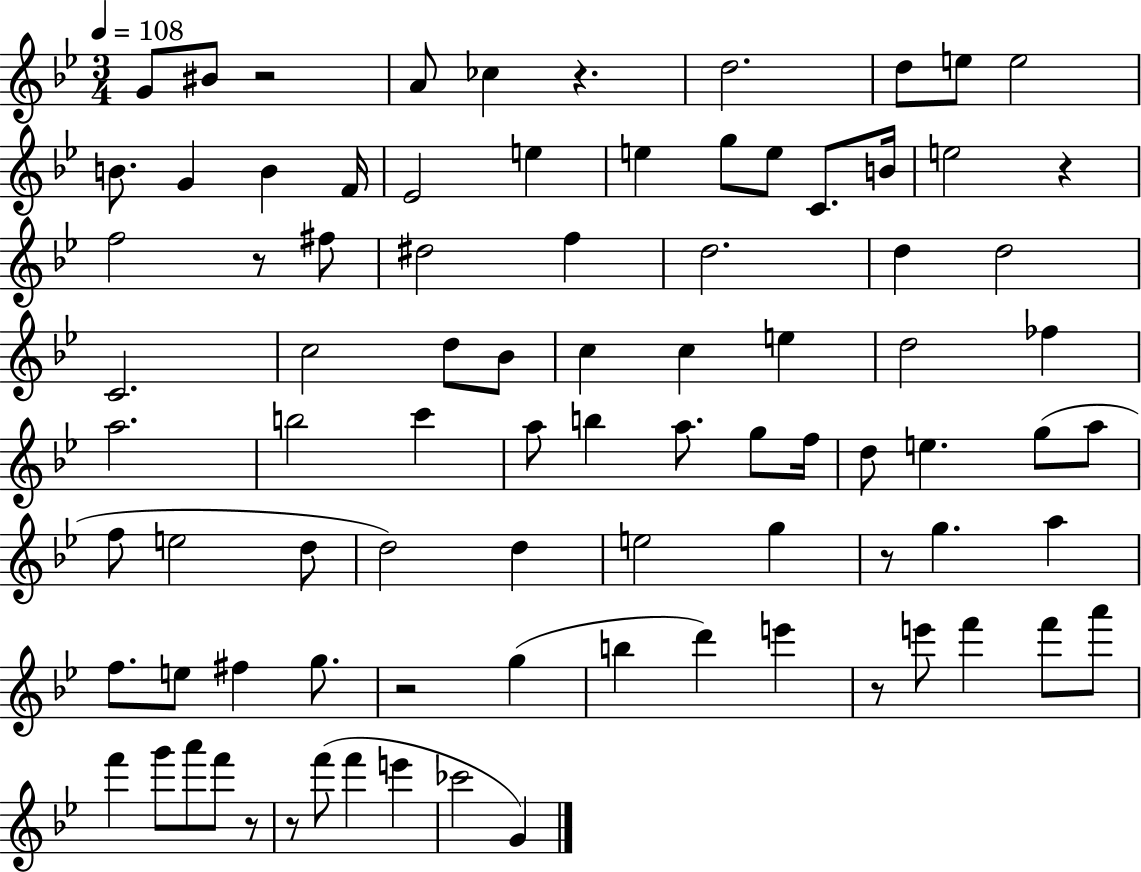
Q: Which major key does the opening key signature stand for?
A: Bb major